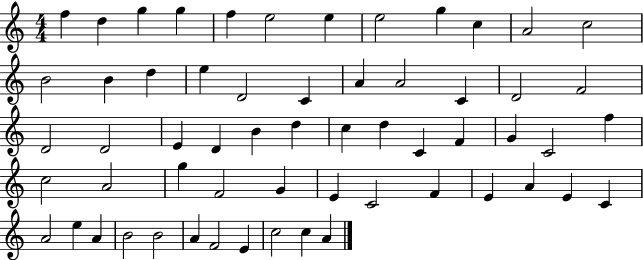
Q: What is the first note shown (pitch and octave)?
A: F5